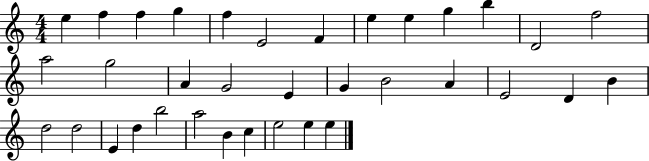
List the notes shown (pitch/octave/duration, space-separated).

E5/q F5/q F5/q G5/q F5/q E4/h F4/q E5/q E5/q G5/q B5/q D4/h F5/h A5/h G5/h A4/q G4/h E4/q G4/q B4/h A4/q E4/h D4/q B4/q D5/h D5/h E4/q D5/q B5/h A5/h B4/q C5/q E5/h E5/q E5/q